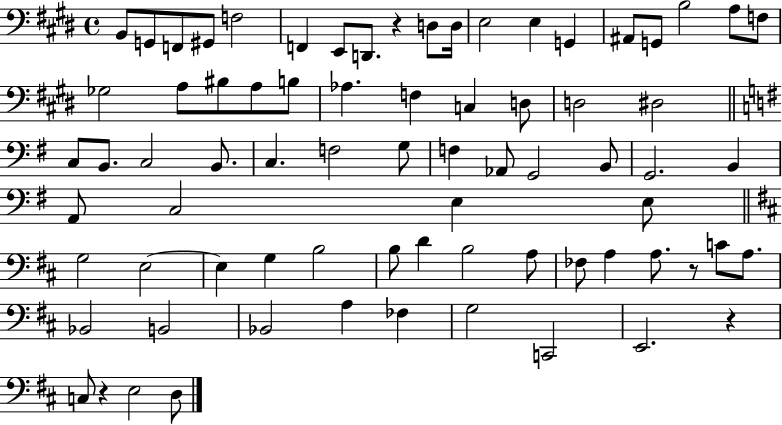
B2/e G2/e F2/e G#2/e F3/h F2/q E2/e D2/e. R/q D3/e D3/s E3/h E3/q G2/q A#2/e G2/e B3/h A3/e F3/e Gb3/h A3/e B#3/e A3/e B3/e Ab3/q. F3/q C3/q D3/e D3/h D#3/h C3/e B2/e. C3/h B2/e. C3/q. F3/h G3/e F3/q Ab2/e G2/h B2/e G2/h. B2/q A2/e C3/h E3/q E3/e G3/h E3/h E3/q G3/q B3/h B3/e D4/q B3/h A3/e Fb3/e A3/q A3/e. R/e C4/e A3/e. Bb2/h B2/h Bb2/h A3/q Fb3/q G3/h C2/h E2/h. R/q C3/e R/q E3/h D3/e